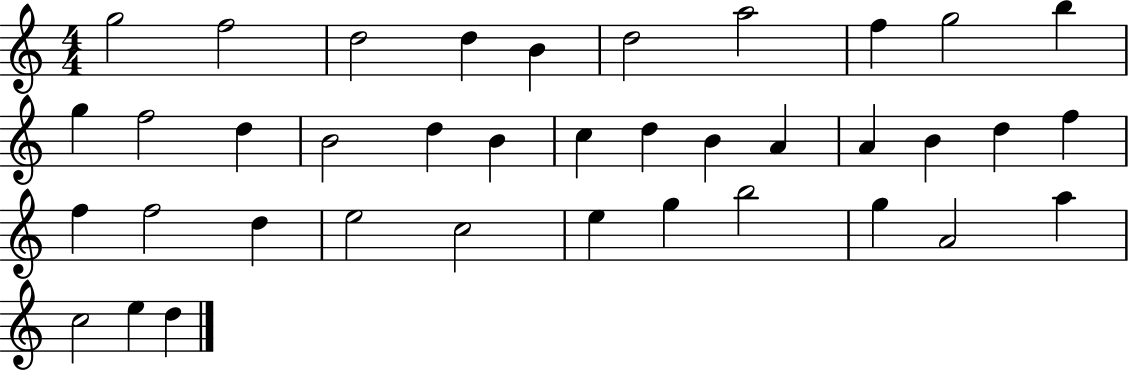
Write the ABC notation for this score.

X:1
T:
M:4/4
L:1/8
K:C
g4 f4 | d4 d2 B2 | d4 a4 | f2 g4 b2 |
g2 f4 d2 | B4 d2 B2 | c2 d2 B2 A2 | A2 B2 d2 f2 |
f2 f4 d2 | e4 c4 | e2 g2 b4 | g2 A4 a2 |
c4 e2 d2 |]